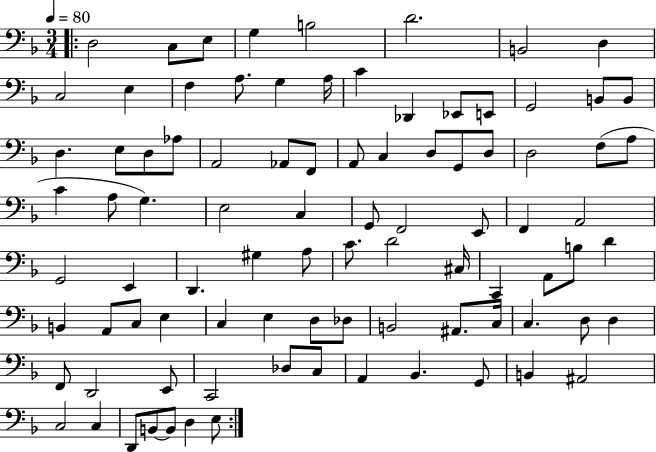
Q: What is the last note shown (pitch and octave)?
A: E3